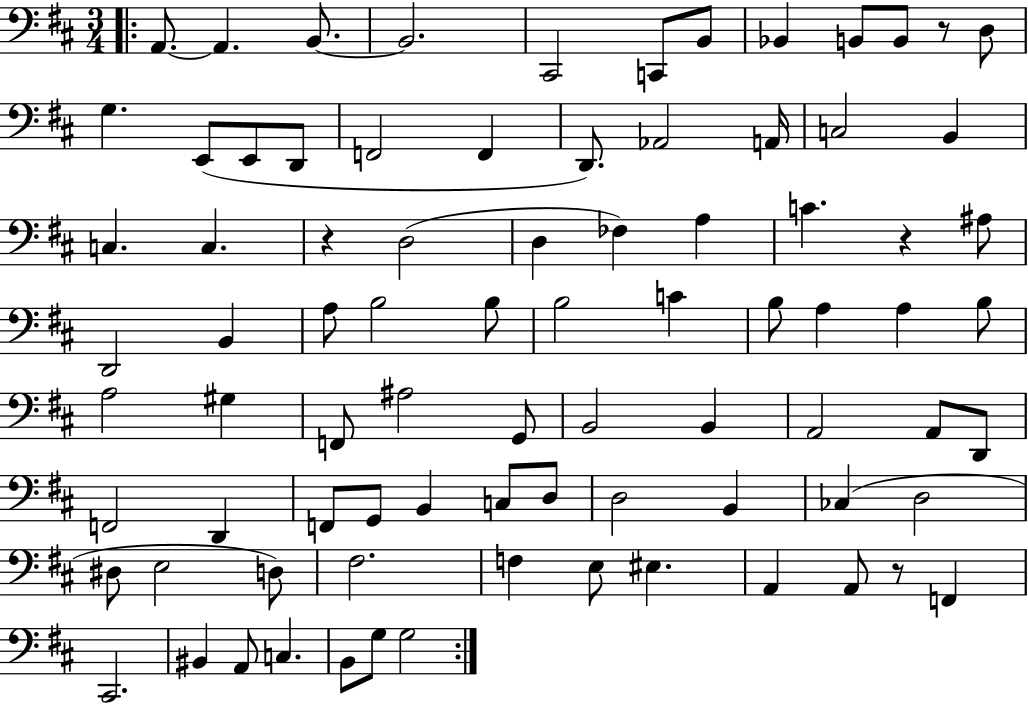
X:1
T:
M:3/4
L:1/8
K:D clef=bass
|: A,,3/2- A,,3 B,,3/2- | B,,6 | C,,4 =C,, B,, | _B,,2 =B,, =B,, z D, |
G,3 (E,, E,, D,, | =F,,4 =F,,2 | D,,3/2) _A,,4 =A,,/2 | =C,4 B,,2 |
=C,3 =C,3 | z2 (D,4 | D,2 _F,2) A,2 | =C3 z2 ^A, |
D,,4 B,,2 | A, B,4 B, | B,4 =C2 | B, A,2 A,2 B, |
A,4 ^G,2 | =F,, ^A,4 G,, | B,,4 B,,2 | A,,4 A,, D,, |
=F,,4 D,,2 | =F,, G,, B,,2 =C, D, | D,4 B,,2 | (_C,2 D,4 |
^D, E,4 =D,) | F,6 | =F,2 E, ^E,3 | A,,2 A,, z =F,,2 |
C,,6 | ^B,,2 A,, =C,3 | B,, G, G,4 :|